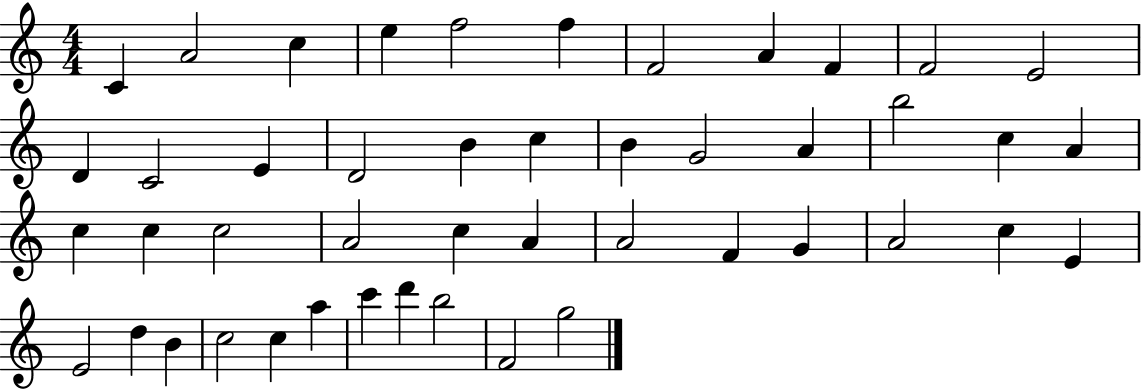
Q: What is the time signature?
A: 4/4